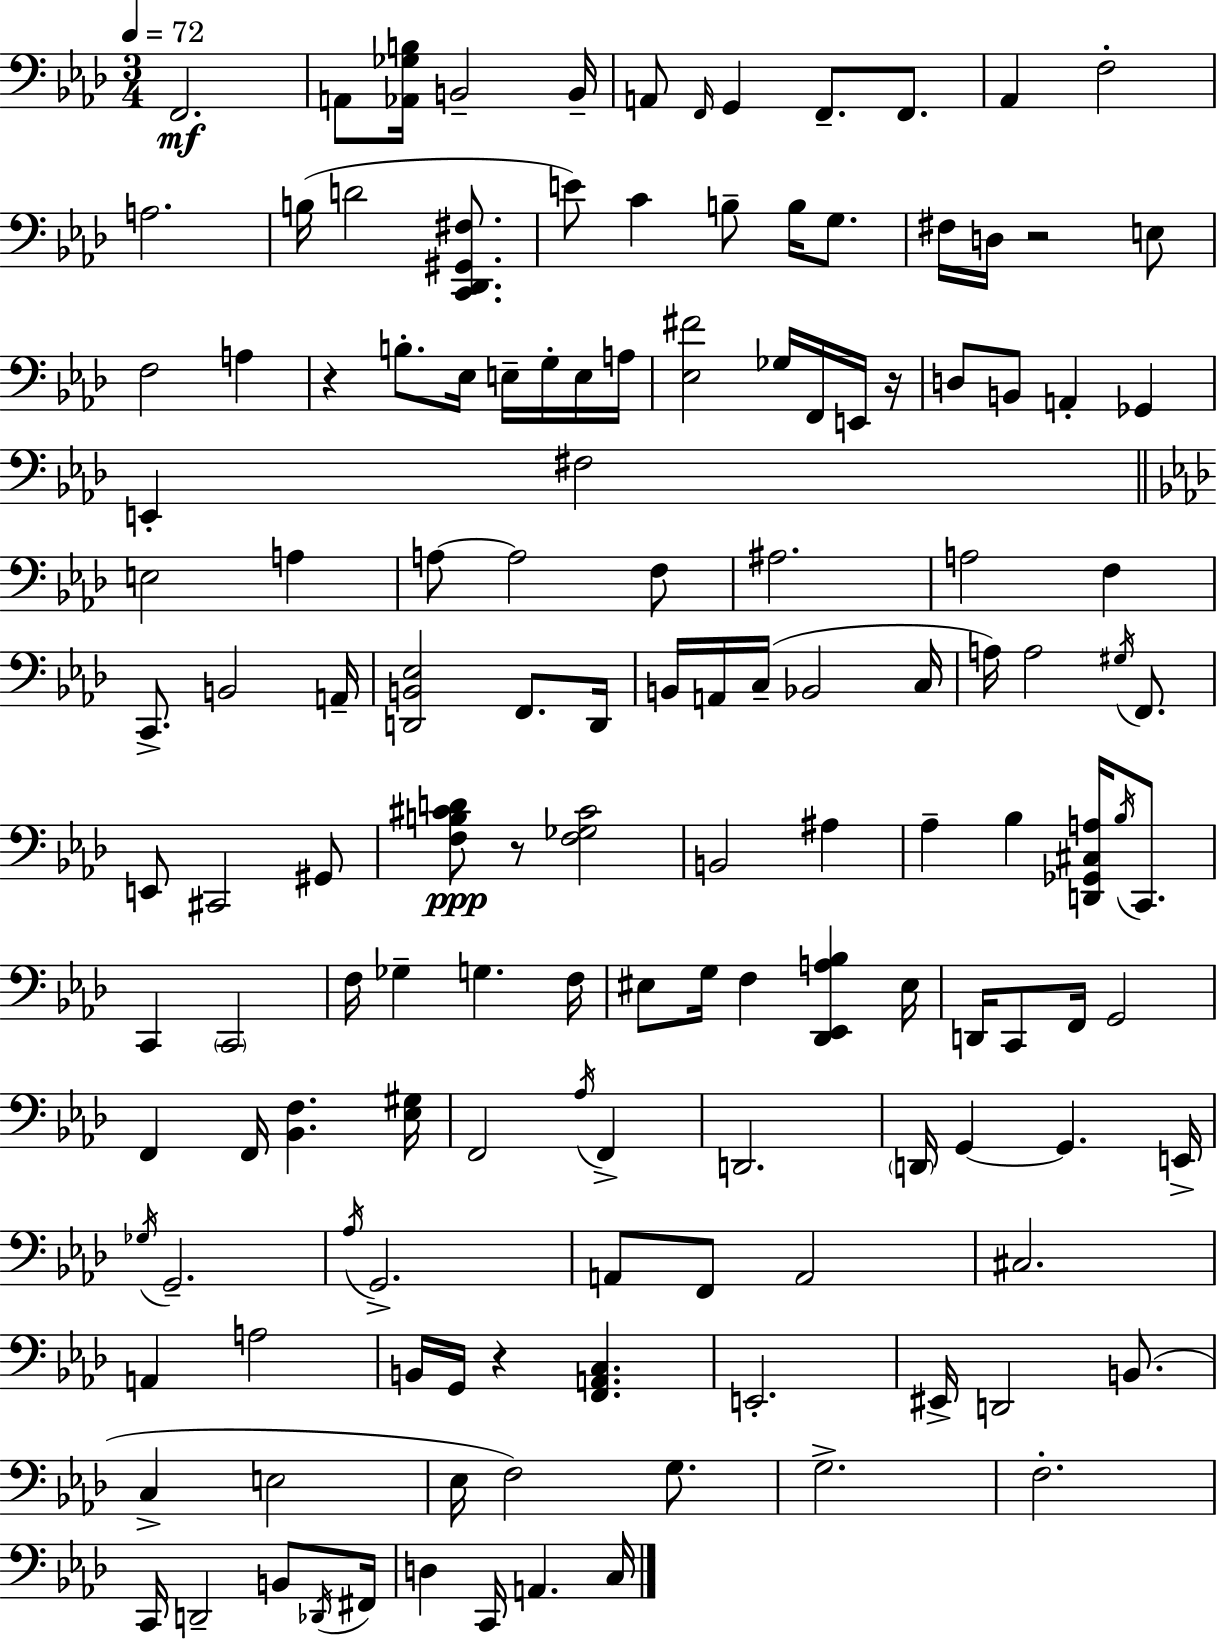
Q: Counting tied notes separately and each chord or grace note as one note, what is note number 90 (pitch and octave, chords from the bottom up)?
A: C2